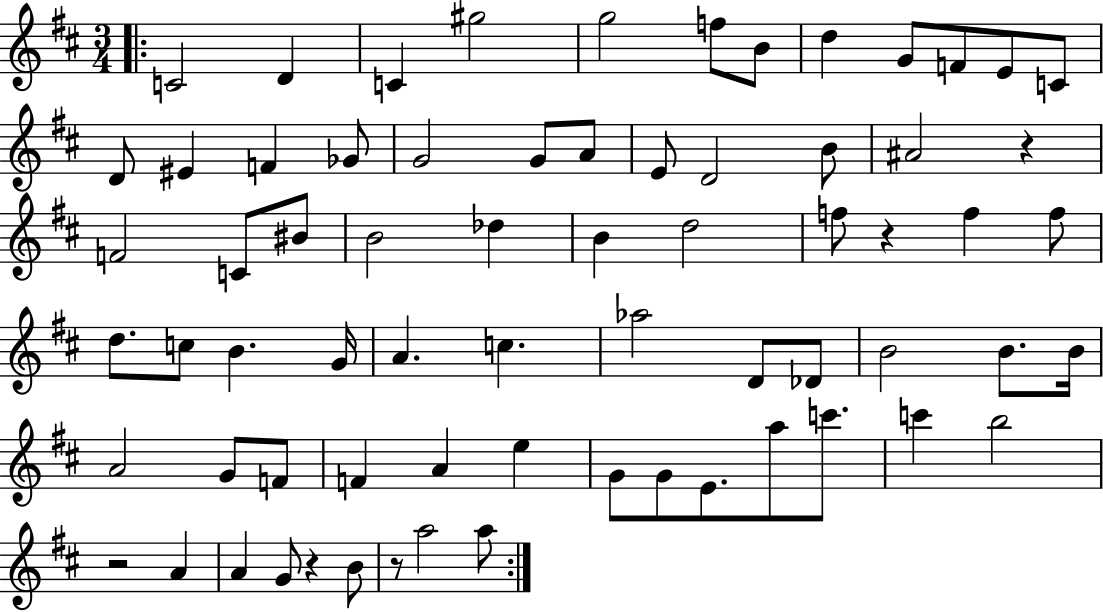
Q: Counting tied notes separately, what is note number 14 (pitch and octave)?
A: E#4